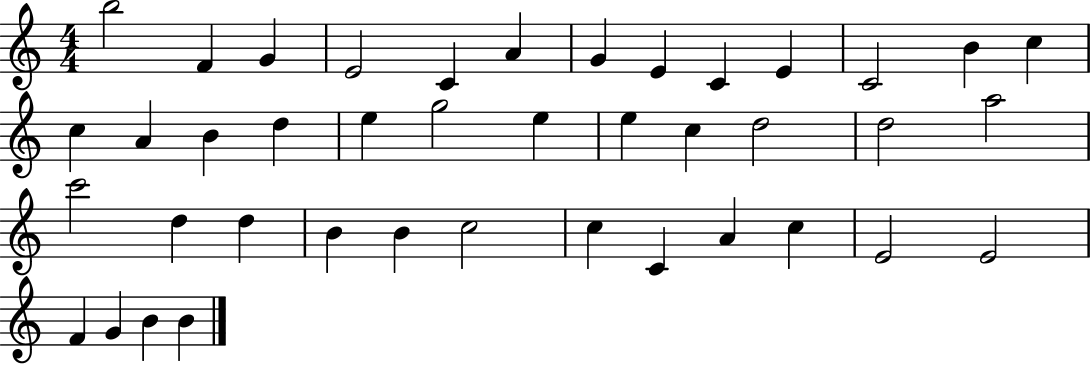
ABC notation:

X:1
T:
M:4/4
L:1/8
K:C
b4 F2 G2 | E4 C2 A2 | G2 E2 C2 E2 | C4 B2 c2 |
c2 A2 B2 d2 | e2 g4 e2 | e2 c2 d4 | d4 a4 |
c'4 d2 d2 | B2 B2 c4 | c2 C2 A2 c2 | E4 E4 |
F2 G2 B2 B2 |]